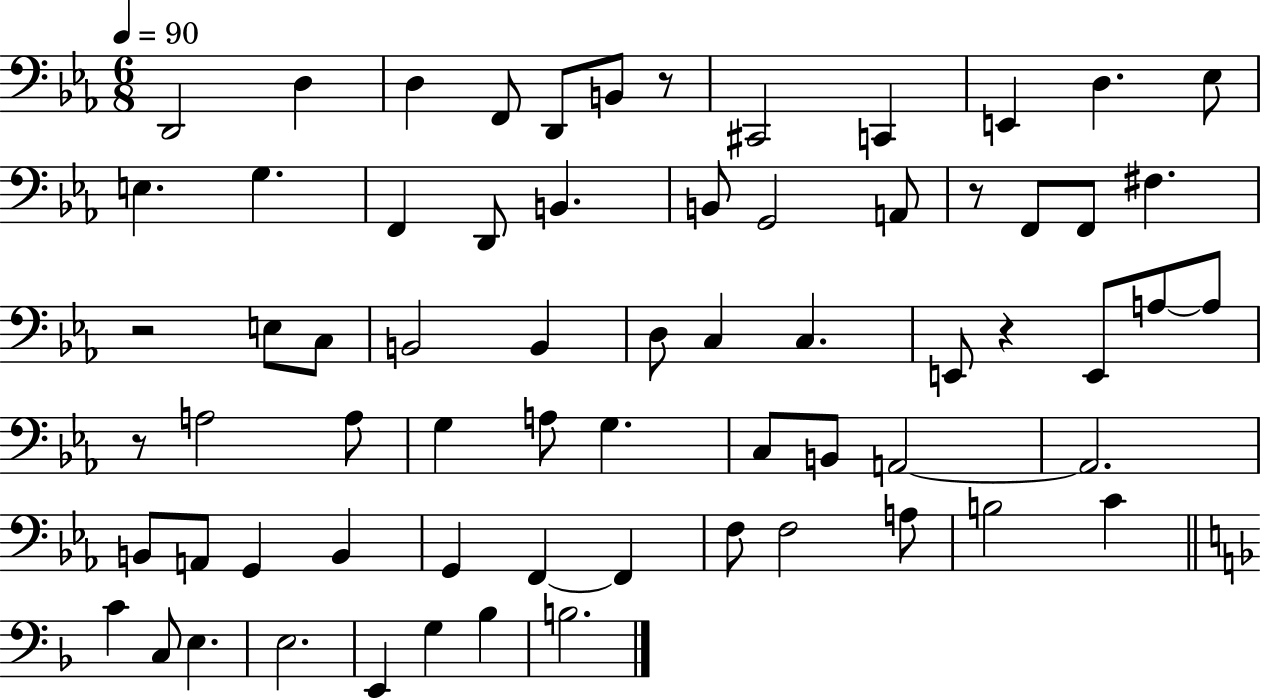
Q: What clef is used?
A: bass